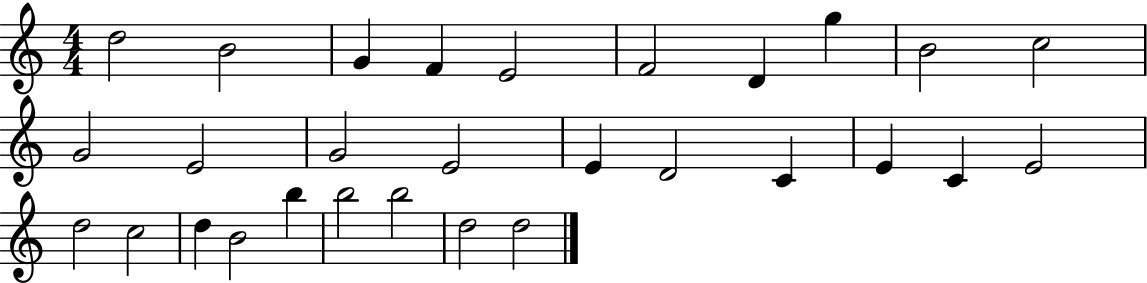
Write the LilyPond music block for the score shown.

{
  \clef treble
  \numericTimeSignature
  \time 4/4
  \key c \major
  d''2 b'2 | g'4 f'4 e'2 | f'2 d'4 g''4 | b'2 c''2 | \break g'2 e'2 | g'2 e'2 | e'4 d'2 c'4 | e'4 c'4 e'2 | \break d''2 c''2 | d''4 b'2 b''4 | b''2 b''2 | d''2 d''2 | \break \bar "|."
}